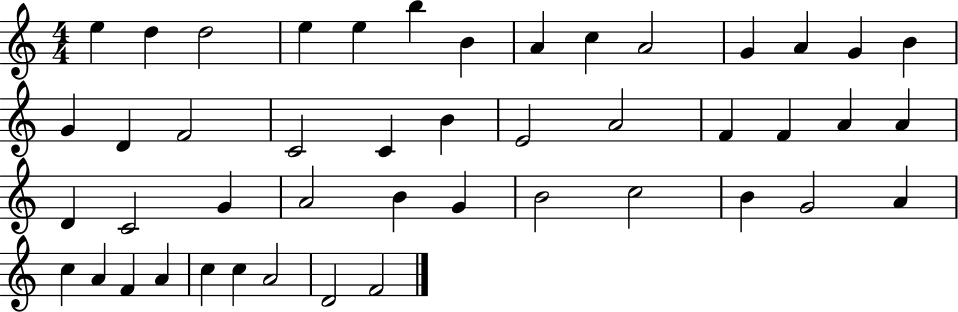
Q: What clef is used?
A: treble